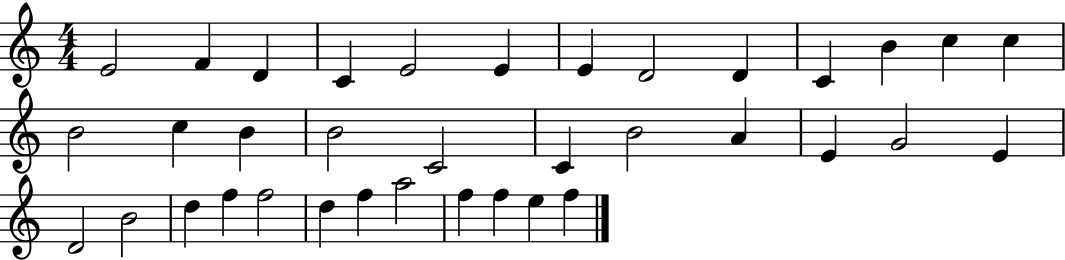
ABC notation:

X:1
T:
M:4/4
L:1/8
K:C
E4 F2 D2 | C2 E4 E2 | E2 D4 D2 | C2 B2 c2 c2 |
B4 c2 B2 | B4 C4 | C2 B4 A2 | E2 G4 E2 |
D4 B4 | d2 f2 f4 | d2 f2 a4 | f2 f2 e2 f2 |]